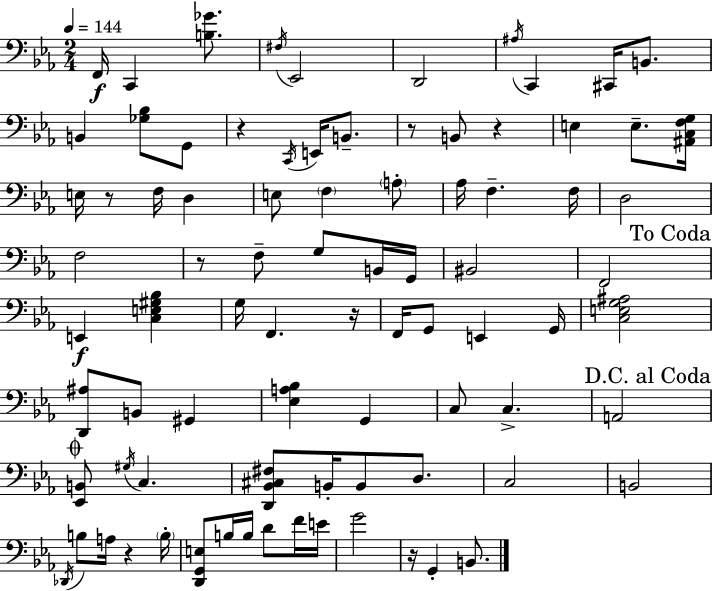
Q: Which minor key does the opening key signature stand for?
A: C minor